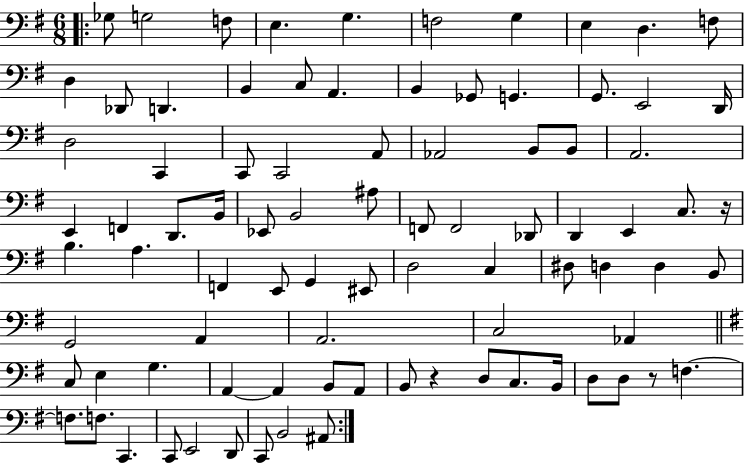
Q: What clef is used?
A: bass